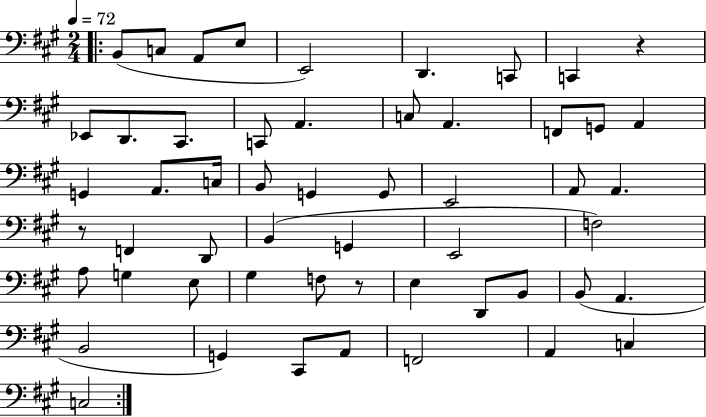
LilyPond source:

{
  \clef bass
  \numericTimeSignature
  \time 2/4
  \key a \major
  \tempo 4 = 72
  \repeat volta 2 { \bar ".|:" b,8( c8 a,8 e8 | e,2) | d,4. c,8 | c,4 r4 | \break ees,8 d,8. cis,8. | c,8 a,4. | c8 a,4. | f,8 g,8 a,4 | \break g,4 a,8. c16 | b,8 g,4 g,8 | e,2 | a,8 a,4. | \break r8 f,4 d,8 | b,4( g,4 | e,2 | f2) | \break a8 g4 e8 | gis4 f8 r8 | e4 d,8 b,8 | b,8( a,4. | \break b,2 | g,4) cis,8 a,8 | f,2 | a,4 c4 | \break c2 | }
}